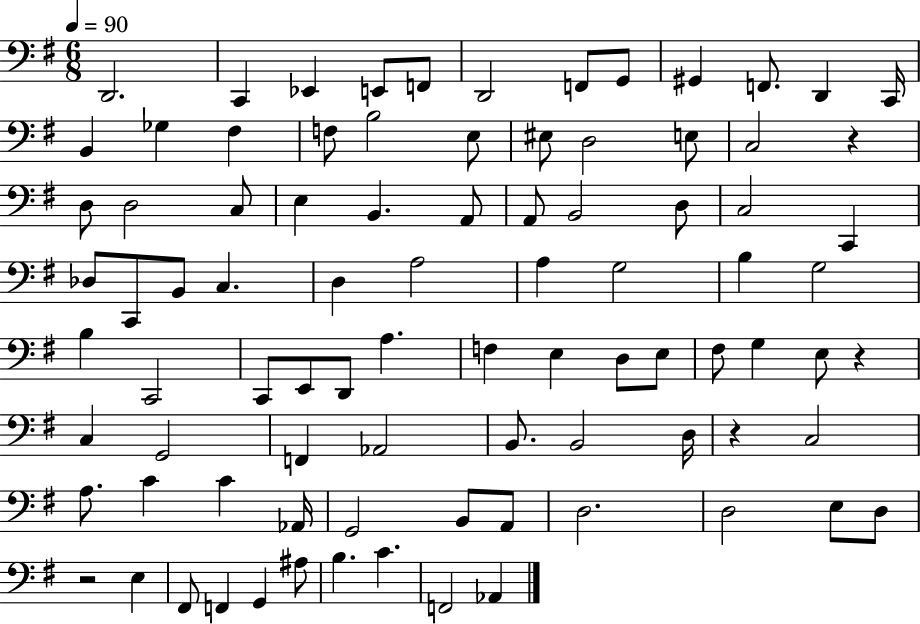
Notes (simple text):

D2/h. C2/q Eb2/q E2/e F2/e D2/h F2/e G2/e G#2/q F2/e. D2/q C2/s B2/q Gb3/q F#3/q F3/e B3/h E3/e E#3/e D3/h E3/e C3/h R/q D3/e D3/h C3/e E3/q B2/q. A2/e A2/e B2/h D3/e C3/h C2/q Db3/e C2/e B2/e C3/q. D3/q A3/h A3/q G3/h B3/q G3/h B3/q C2/h C2/e E2/e D2/e A3/q. F3/q E3/q D3/e E3/e F#3/e G3/q E3/e R/q C3/q G2/h F2/q Ab2/h B2/e. B2/h D3/s R/q C3/h A3/e. C4/q C4/q Ab2/s G2/h B2/e A2/e D3/h. D3/h E3/e D3/e R/h E3/q F#2/e F2/q G2/q A#3/e B3/q. C4/q. F2/h Ab2/q